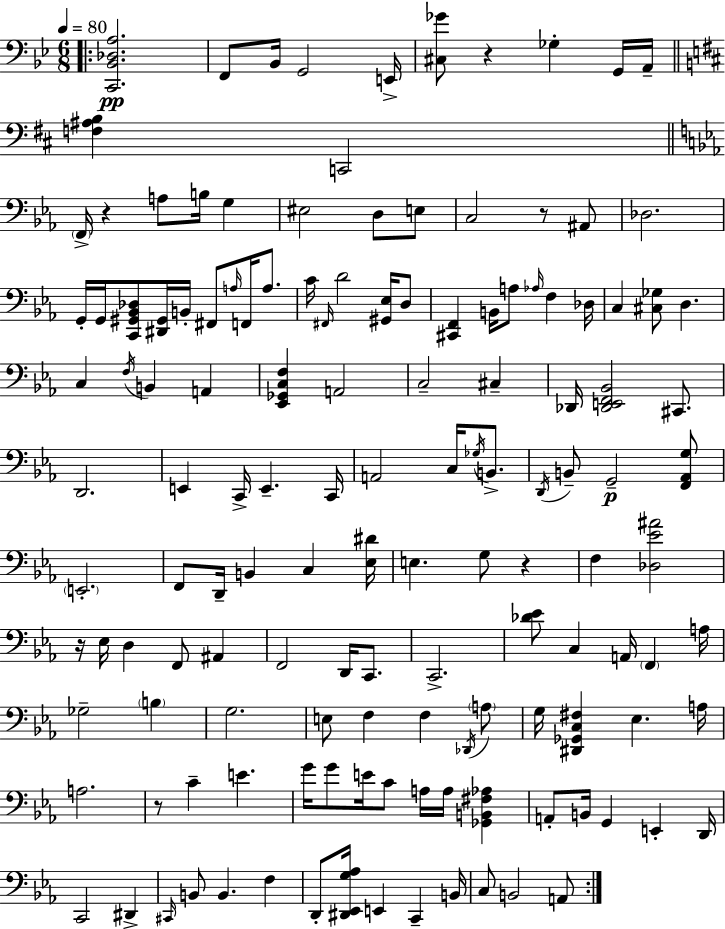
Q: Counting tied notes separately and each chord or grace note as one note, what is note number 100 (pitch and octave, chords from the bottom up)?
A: G3